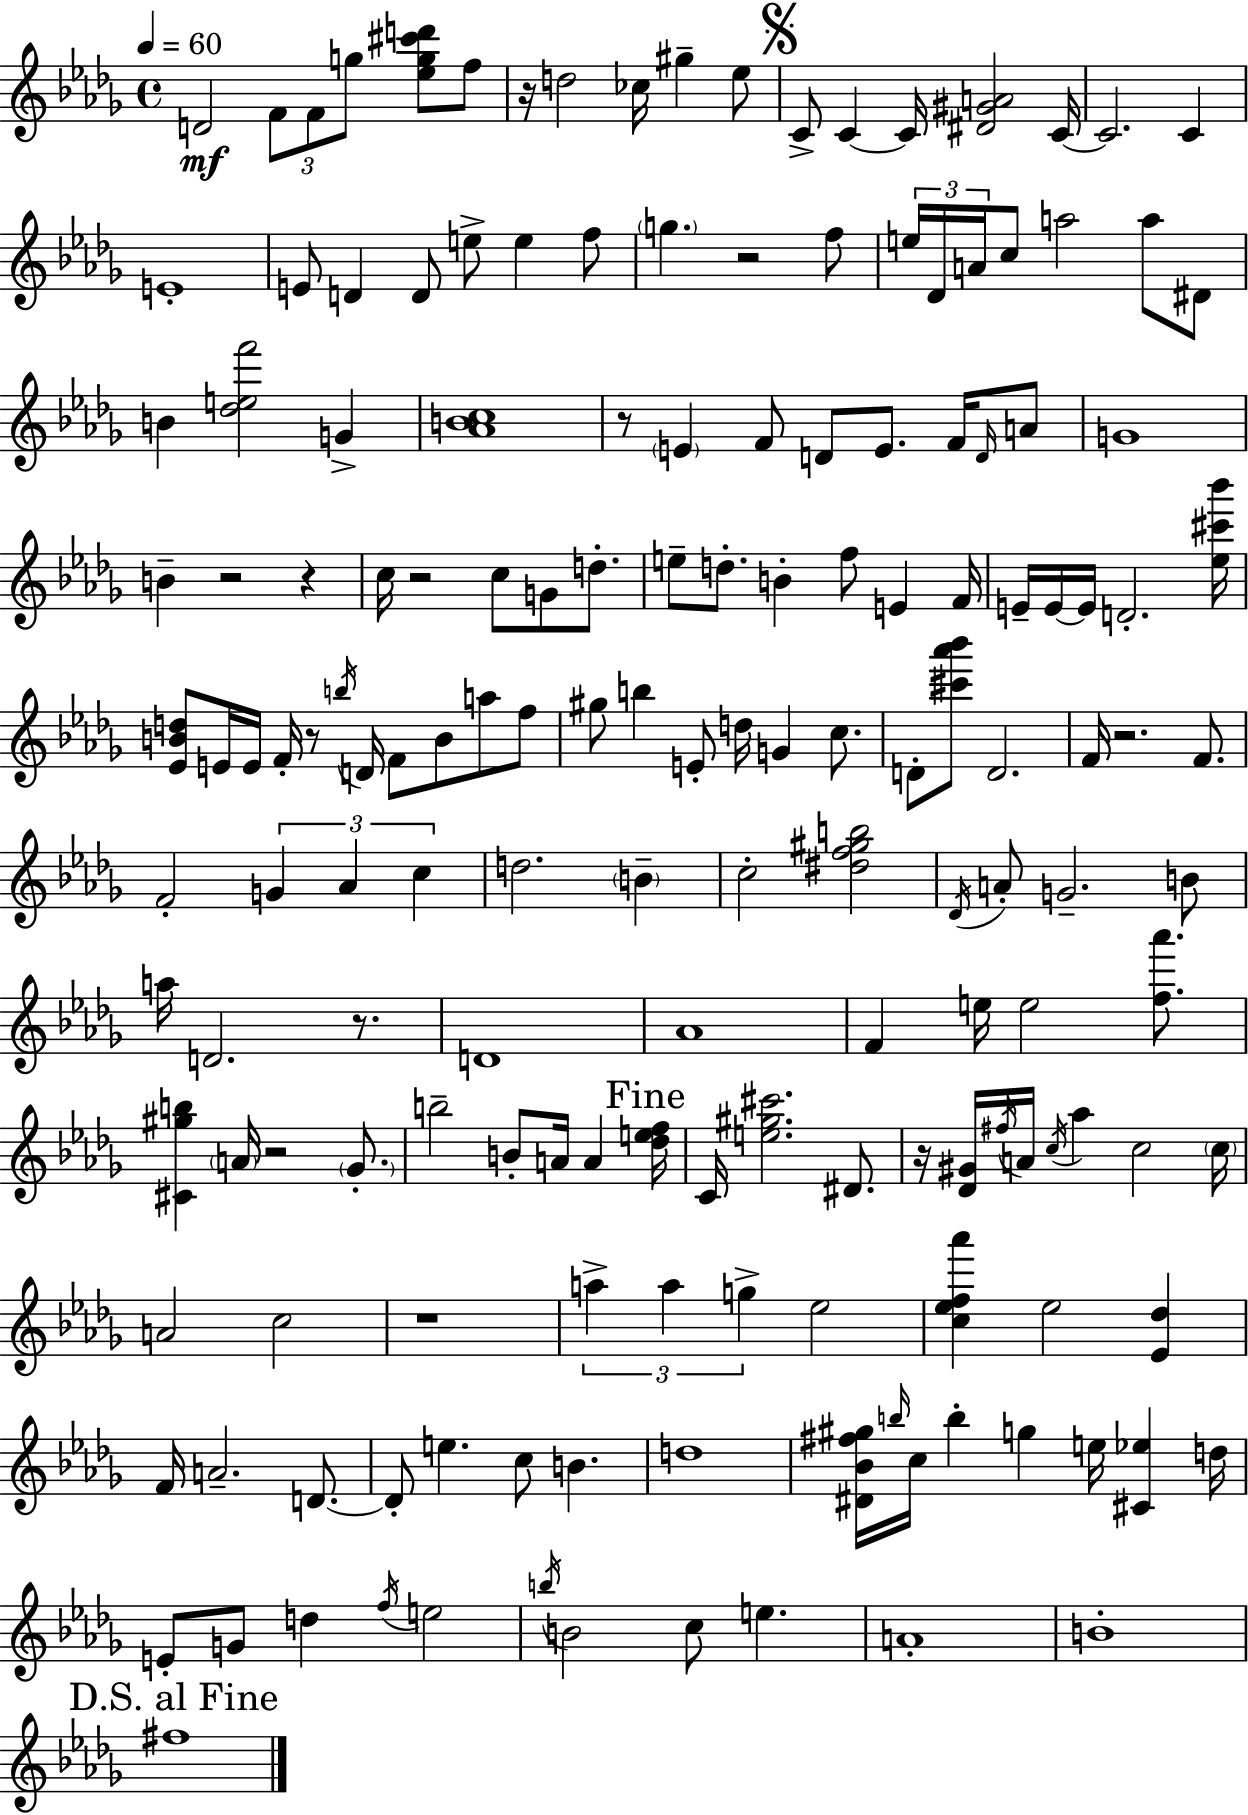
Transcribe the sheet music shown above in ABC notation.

X:1
T:
M:C
L:1/8
Q:1/4=60
K:Bbm
!mf!=D4 (3F F =g [e=g^c'=d'] f | z/2 =d4 _c/2 !tenuto!^g2 e !segno!| !accent!C C2- C/2 [^D^G=A]4 C/2- | C6 C2 |
.=E8 | =E =D2 =D !accent!=e =e2 f | =g3 z4 f | (3=e/2 D/2 =A/2 c =a4 =a ^D |
=B2 [d=ef']4 !accent!=G2 | [A=Bc]8 | z =E2 F =D =E3/2 F/2 {=D/2} =A | =G8 |
!tenuto!=B2 z4 z2 | c/2 z4 c =G .=d3/2 | !tenuto!=e .=d3/2 .=B2 f =E2 F/2 | !tenuto!=E/2 =E/2- =E/2 .=D6 [_e^c'b']/2 |
[E=B=d] =E/2 =E/2 .F/2 z {/=b/2} =D/2 F =B =a f | ^g =b2 .=E =d/2 =G2 c3/2 | .=D [^c'a'b'] =D6 | F/2 z6 F3/2 |
.F4 (3=G2 A2 c2 | =d6 !tenuto!=B2 | .c4 [^df^g=b]4 | {/D/2} .=A !tenuto!=G6 =B |
=a/2 =D6 z3/2 | =D8 | A8 | F2 =e/2 =e4 [fa']3/2 |
[^C^g=b]2 =A/2 z4 ._G3/2 | !tenuto!=b4 .=B =A/2 =A2 [d=ef]/2 "^Fine"| C/2 [=e^g^c']6 ^D3/2 | z/2 [D^G]/2 {/^f/2} =A/2 {/c/2} _a2 c4 c/2 |
=A4 c4 | z8 | (3!accent!=a2 =a2 !accent!=g2 e4 | [cefa']2 e4 [Ed]2 |
F/2 !tenuto!=A6 =D3/2- | .=D =e3 c =B3 | =d8 | [^DB^f^g]/2 {=b/2} c/2 .=b2 =g2 =e/2 [^C_e]2 =d/2 |
.=E =G =d2 {/f/2} =e4 | {/=b/2} =B4 c =e3 | .=A8 | .=B8 |
^f8 "^D.S. al Fine"|]